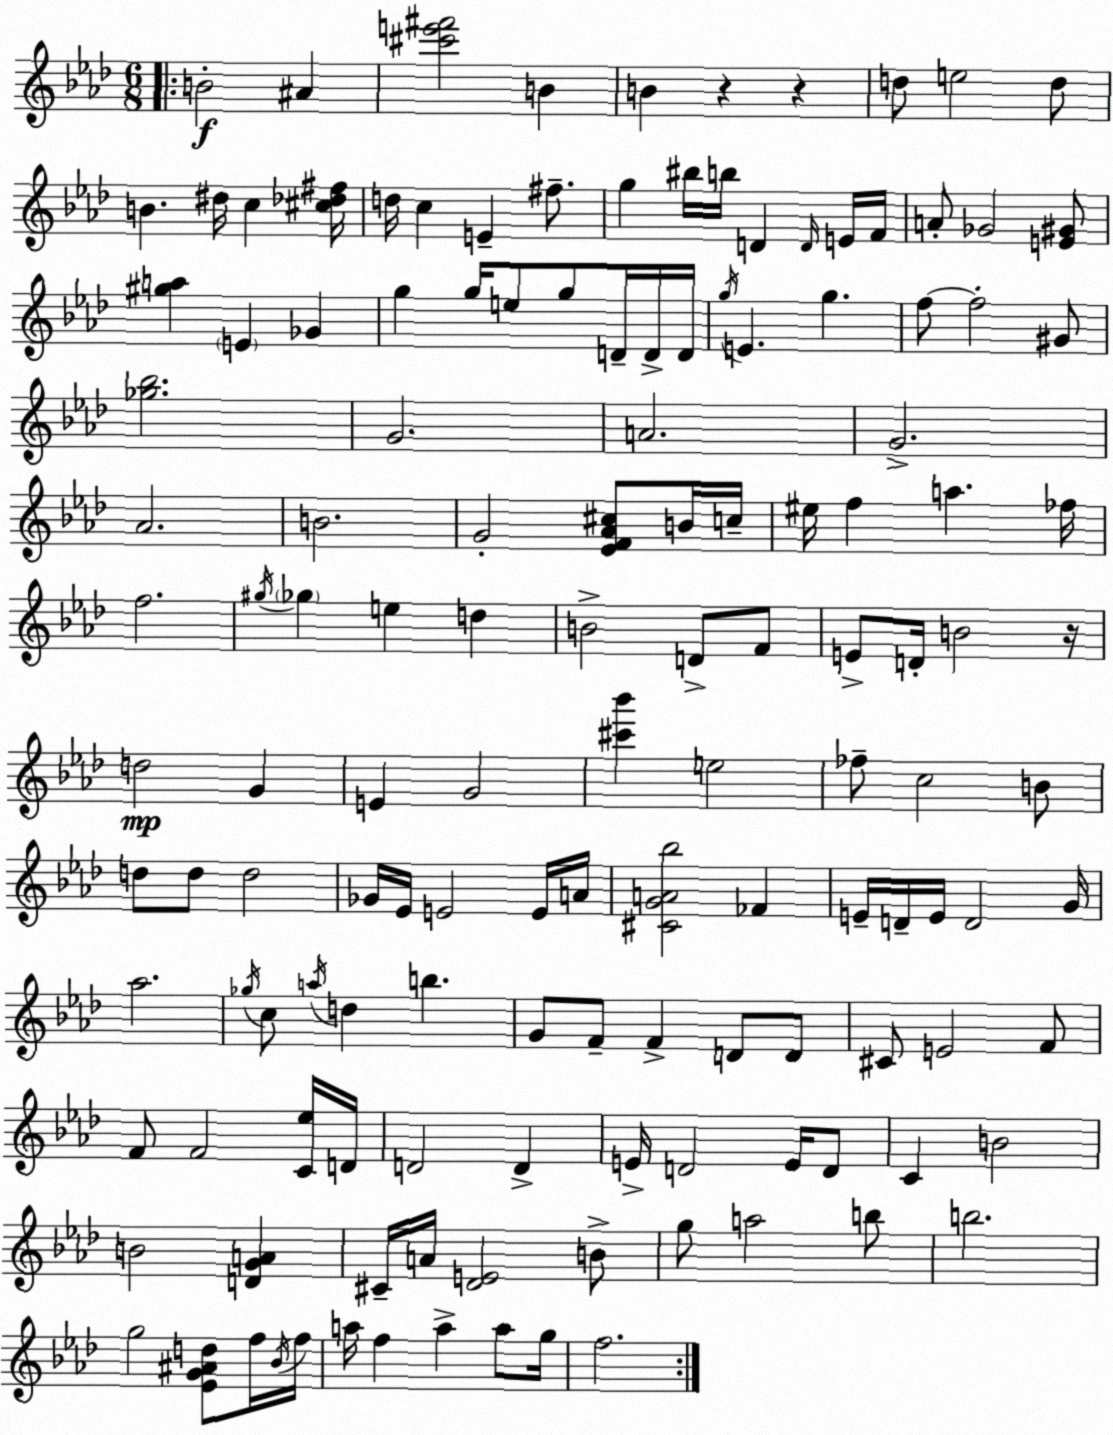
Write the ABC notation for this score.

X:1
T:
M:6/8
L:1/8
K:Ab
|: !f!.=B4 ^A2 | [^c'=e'^f']4 =B2 | =B2 z2 z2 | =d =e4 =d |
=B3 ^d/2 c2 [^c_d^f]/2 | =d/2 c2 !tenuto!=E2 !tenuto!^f3/2 | g2 ^b/2 =b/2 =D2 {=D/2} =E/2 F/2 | .=A _G4 [=E^G] |
[^g=a]2 =E2 _G2 | g2 g/2 =e g !tenuto!=D/2 !accent!=D/2 =D/2 | {/g/2} =E3 g3 | f- .f4 ^G |
[_gb]6 | G6 | =A6 | !accent!G6 |
A6 | =B6 | .G4 [EFA^c] =B/2 !tenuto!=c/2 | ^e/2 f2 =a3 _f/2 |
f6 | {/^g/2} _g2 =e2 =d2 | !accent!=B4 !accent!=D F | !accent!=E .=D/2 =B4 z/2 |
!mp!=d4 G2 | =E2 G4 | [^c'b']2 =e4 | !tenuto!_f c4 =B |
=d =d =d4 | _G/2 E/2 =E4 =E/2 =A/2 | [^CG=Ab]4 _F2 | !tenuto!=E/2 !tenuto!=D/2 =E/2 =D4 G/2 |
a6 | {/_g/2} c {/=a/2} =d2 =b3 | G !tenuto!F !accent!F2 =D =D | ^C =E4 F |
F F4 [Ce]/2 =D/2 | =D4 !accent!=D2 | !accent!=E/2 =D4 =E/2 =D | C2 =B4 |
=B4 [=DG=A]2 | !tenuto!^C/2 =A/2 [D=E]4 !accent!=B | g =a4 =b | =b6 |
g4 [EG^A=d] f/2 {/B/2} f/2 | =a/2 f2 !accent!=a2 =a g/2 | f6 :|